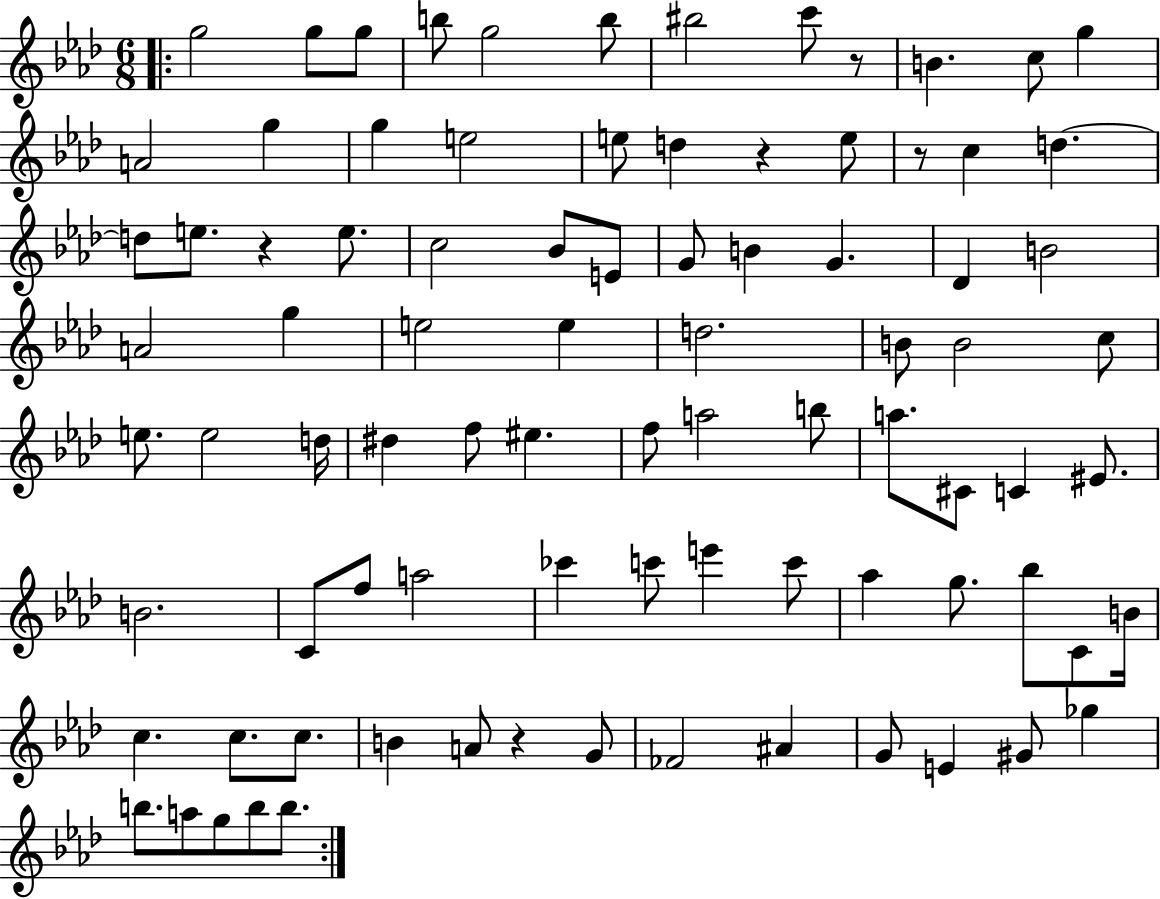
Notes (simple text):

G5/h G5/e G5/e B5/e G5/h B5/e B#5/h C6/e R/e B4/q. C5/e G5/q A4/h G5/q G5/q E5/h E5/e D5/q R/q E5/e R/e C5/q D5/q. D5/e E5/e. R/q E5/e. C5/h Bb4/e E4/e G4/e B4/q G4/q. Db4/q B4/h A4/h G5/q E5/h E5/q D5/h. B4/e B4/h C5/e E5/e. E5/h D5/s D#5/q F5/e E#5/q. F5/e A5/h B5/e A5/e. C#4/e C4/q E#4/e. B4/h. C4/e F5/e A5/h Cb6/q C6/e E6/q C6/e Ab5/q G5/e. Bb5/e C4/e B4/s C5/q. C5/e. C5/e. B4/q A4/e R/q G4/e Fb4/h A#4/q G4/e E4/q G#4/e Gb5/q B5/e. A5/e G5/e B5/e B5/e.